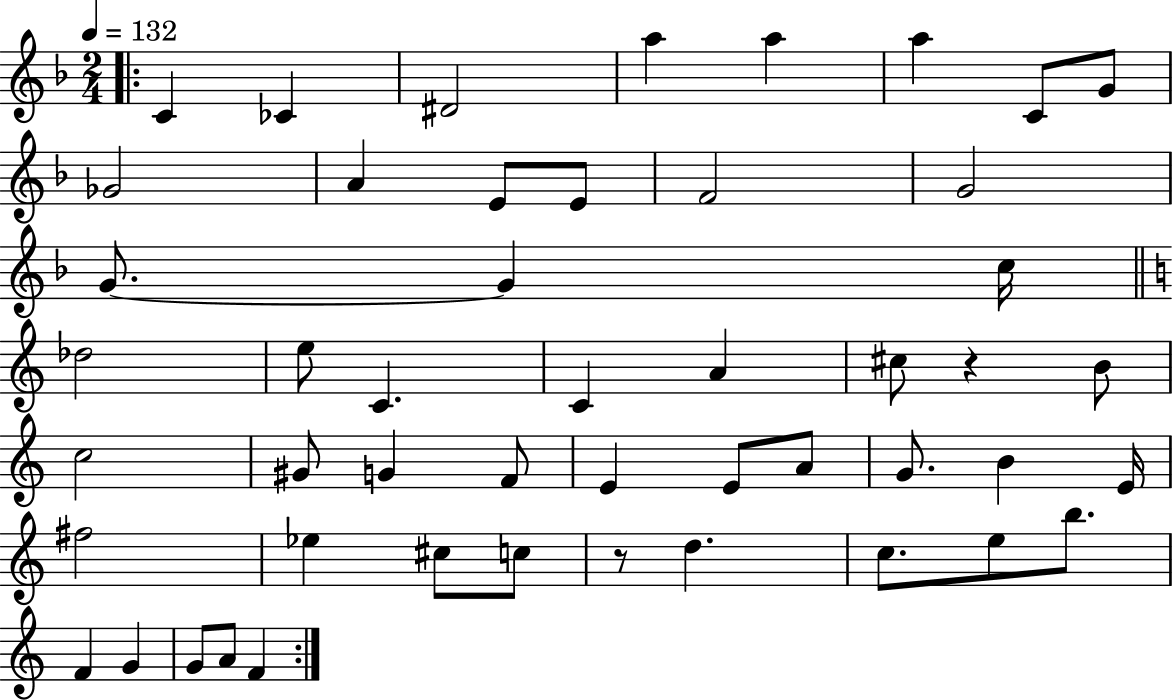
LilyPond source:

{
  \clef treble
  \numericTimeSignature
  \time 2/4
  \key f \major
  \tempo 4 = 132
  \repeat volta 2 { \bar ".|:" c'4 ces'4 | dis'2 | a''4 a''4 | a''4 c'8 g'8 | \break ges'2 | a'4 e'8 e'8 | f'2 | g'2 | \break g'8.~ g'4 c''16 | \bar "||" \break \key c \major des''2 | e''8 c'4. | c'4 a'4 | cis''8 r4 b'8 | \break c''2 | gis'8 g'4 f'8 | e'4 e'8 a'8 | g'8. b'4 e'16 | \break fis''2 | ees''4 cis''8 c''8 | r8 d''4. | c''8. e''8 b''8. | \break f'4 g'4 | g'8 a'8 f'4 | }
}